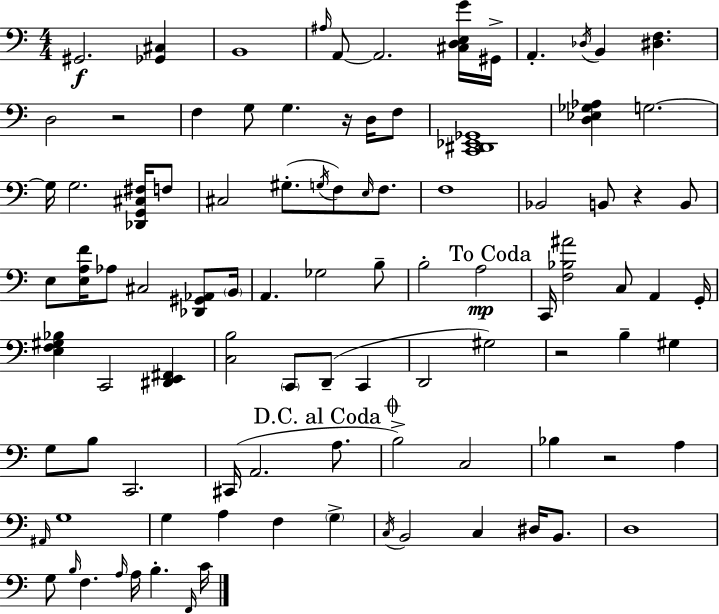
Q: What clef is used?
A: bass